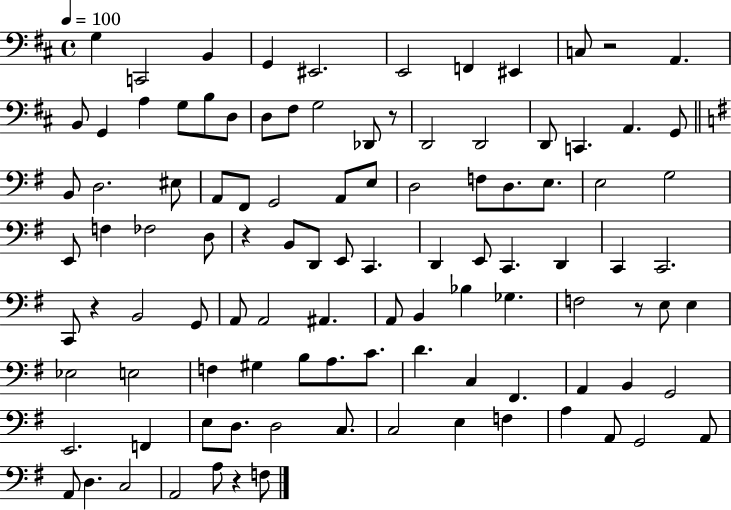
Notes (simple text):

G3/q C2/h B2/q G2/q E#2/h. E2/h F2/q E#2/q C3/e R/h A2/q. B2/e G2/q A3/q G3/e B3/e D3/e D3/e F#3/e G3/h Db2/e R/e D2/h D2/h D2/e C2/q. A2/q. G2/e B2/e D3/h. E#3/e A2/e F#2/e G2/h A2/e E3/e D3/h F3/e D3/e. E3/e. E3/h G3/h E2/e F3/q Fb3/h D3/e R/q B2/e D2/e E2/e C2/q. D2/q E2/e C2/q. D2/q C2/q C2/h. C2/e R/q B2/h G2/e A2/e A2/h A#2/q. A2/e B2/q Bb3/q Gb3/q. F3/h R/e E3/e E3/q Eb3/h E3/h F3/q G#3/q B3/e A3/e. C4/e. D4/q. C3/q F#2/q. A2/q B2/q G2/h E2/h. F2/q E3/e D3/e. D3/h C3/e. C3/h E3/q F3/q A3/q A2/e G2/h A2/e A2/e D3/q. C3/h A2/h A3/e R/q F3/e